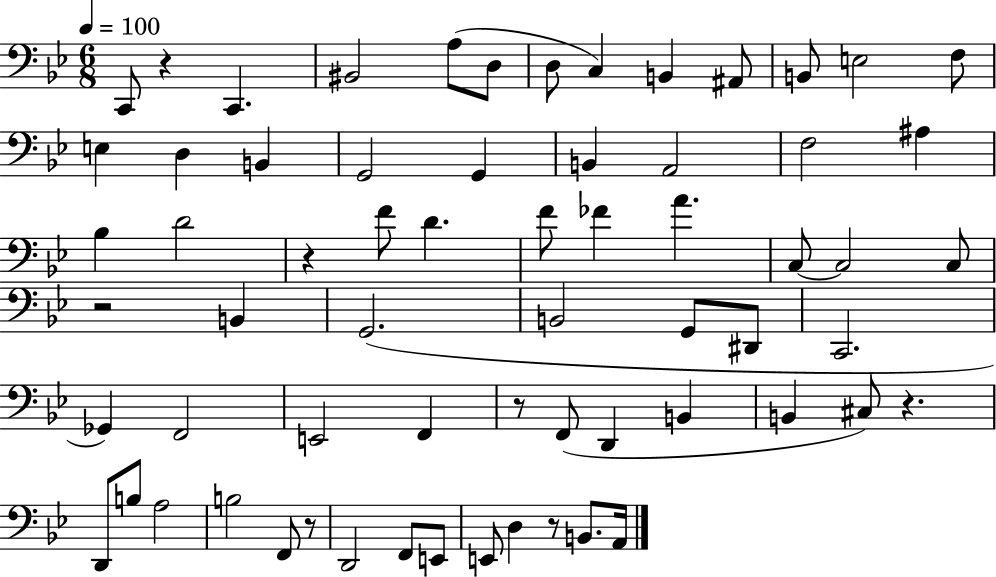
C2/e R/q C2/q. B#2/h A3/e D3/e D3/e C3/q B2/q A#2/e B2/e E3/h F3/e E3/q D3/q B2/q G2/h G2/q B2/q A2/h F3/h A#3/q Bb3/q D4/h R/q F4/e D4/q. F4/e Fb4/q A4/q. C3/e C3/h C3/e R/h B2/q G2/h. B2/h G2/e D#2/e C2/h. Gb2/q F2/h E2/h F2/q R/e F2/e D2/q B2/q B2/q C#3/e R/q. D2/e B3/e A3/h B3/h F2/e R/e D2/h F2/e E2/e E2/e D3/q R/e B2/e. A2/s